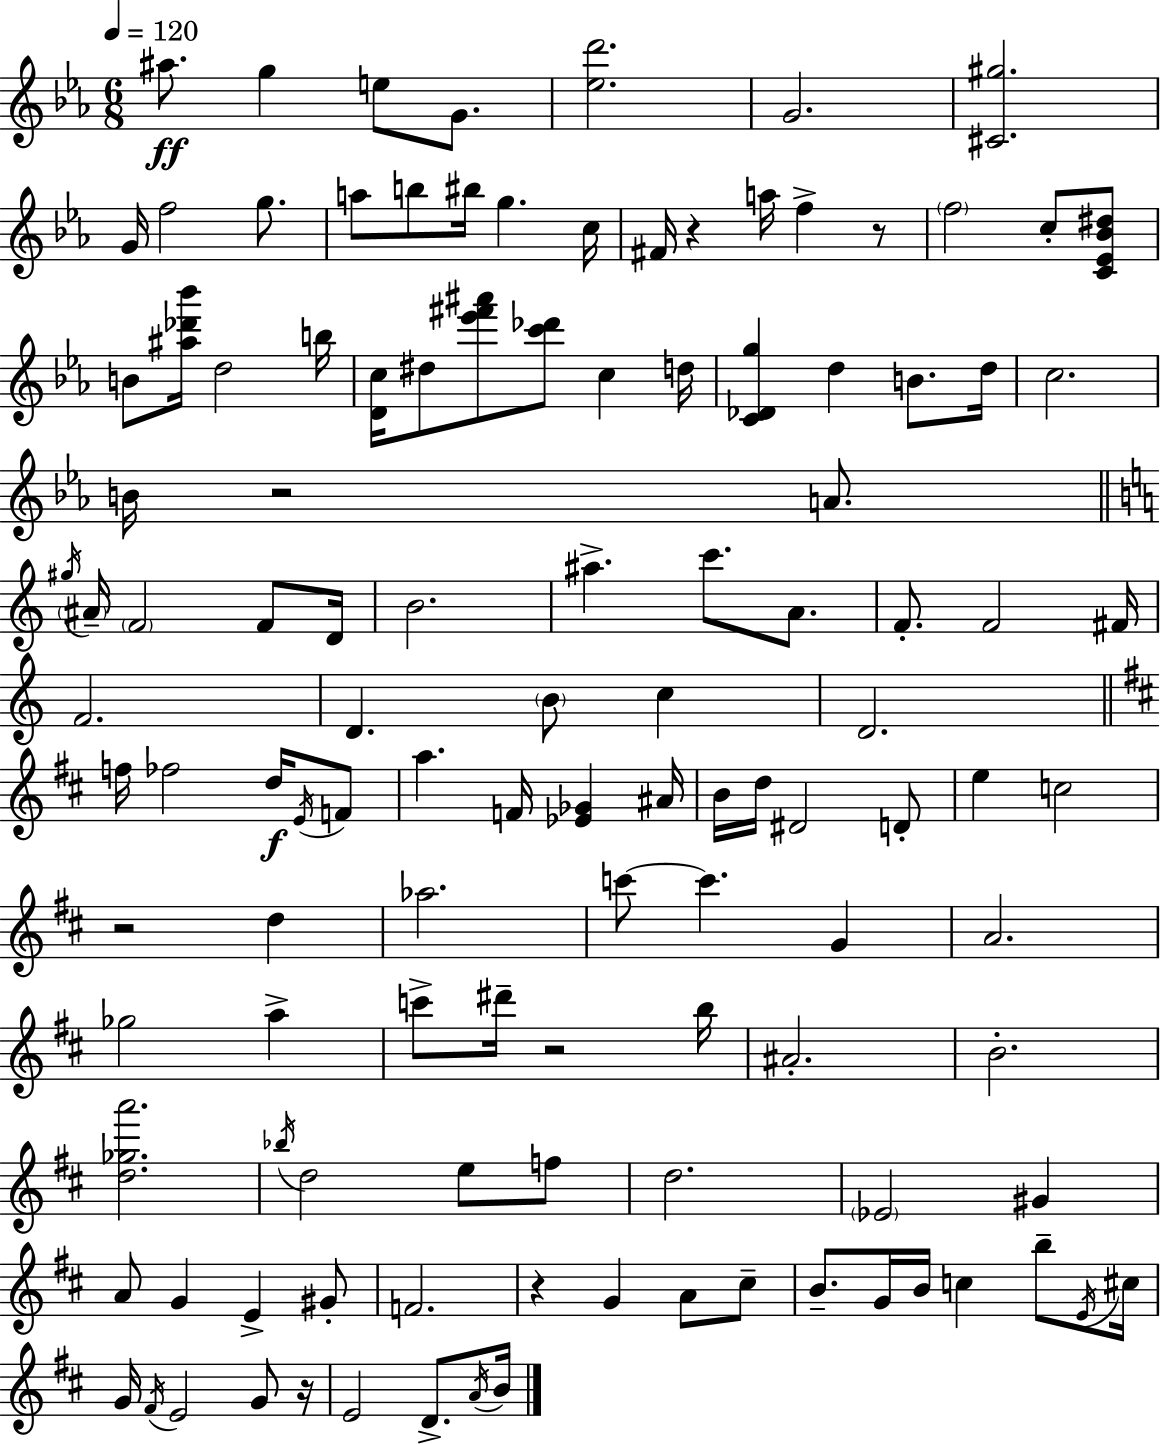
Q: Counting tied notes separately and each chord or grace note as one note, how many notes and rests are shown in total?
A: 121